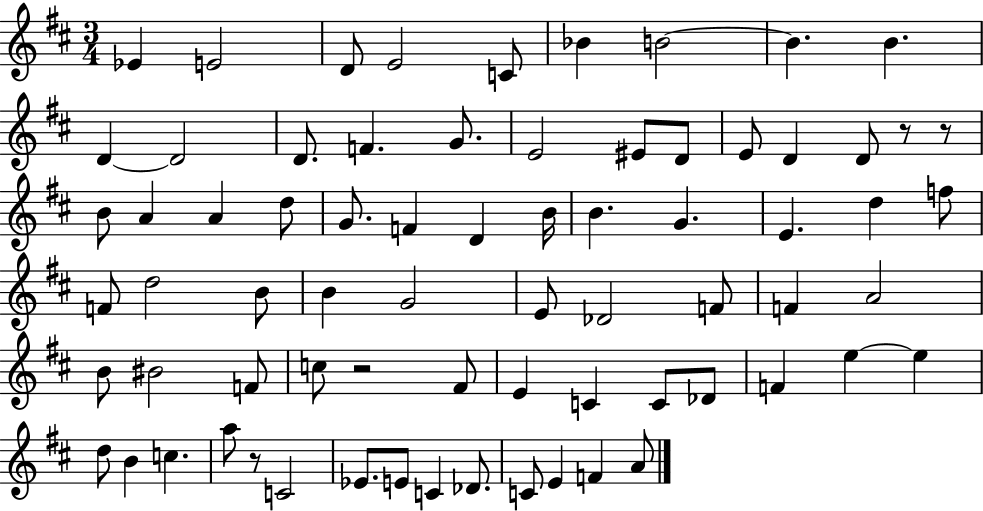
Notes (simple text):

Eb4/q E4/h D4/e E4/h C4/e Bb4/q B4/h B4/q. B4/q. D4/q D4/h D4/e. F4/q. G4/e. E4/h E#4/e D4/e E4/e D4/q D4/e R/e R/e B4/e A4/q A4/q D5/e G4/e. F4/q D4/q B4/s B4/q. G4/q. E4/q. D5/q F5/e F4/e D5/h B4/e B4/q G4/h E4/e Db4/h F4/e F4/q A4/h B4/e B#4/h F4/e C5/e R/h F#4/e E4/q C4/q C4/e Db4/e F4/q E5/q E5/q D5/e B4/q C5/q. A5/e R/e C4/h Eb4/e. E4/e C4/q Db4/e. C4/e E4/q F4/q A4/e